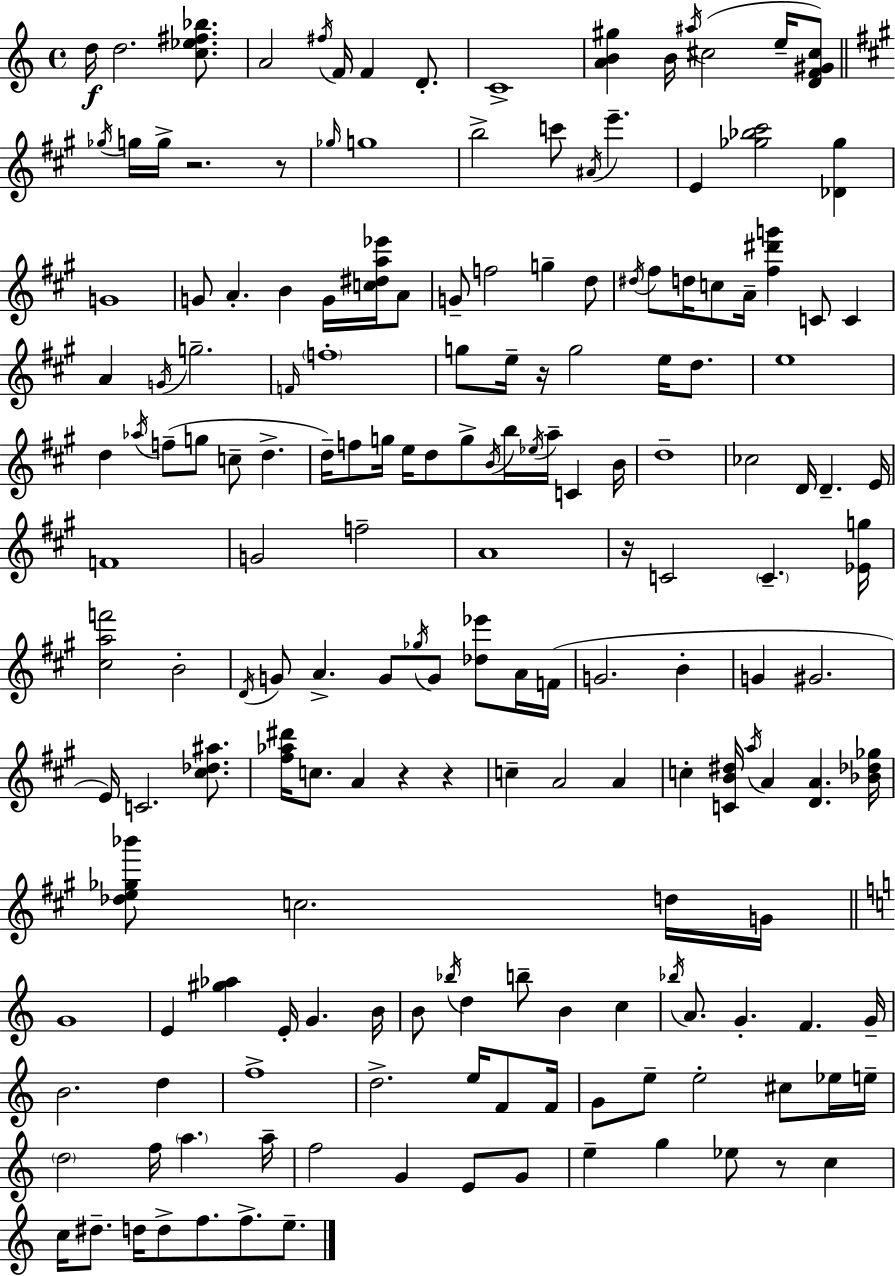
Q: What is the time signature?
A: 4/4